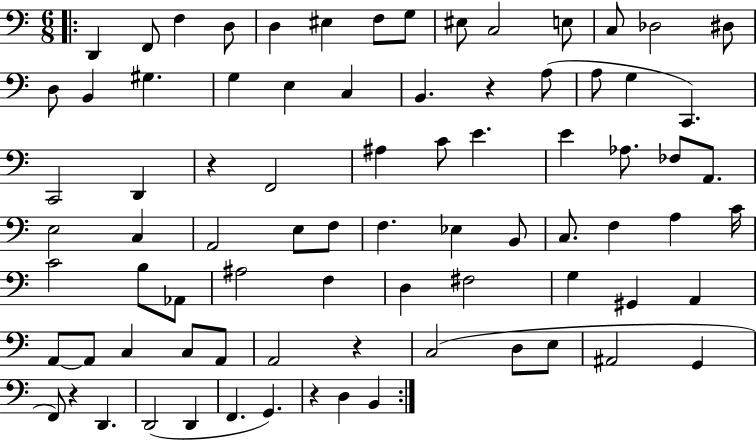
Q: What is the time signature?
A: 6/8